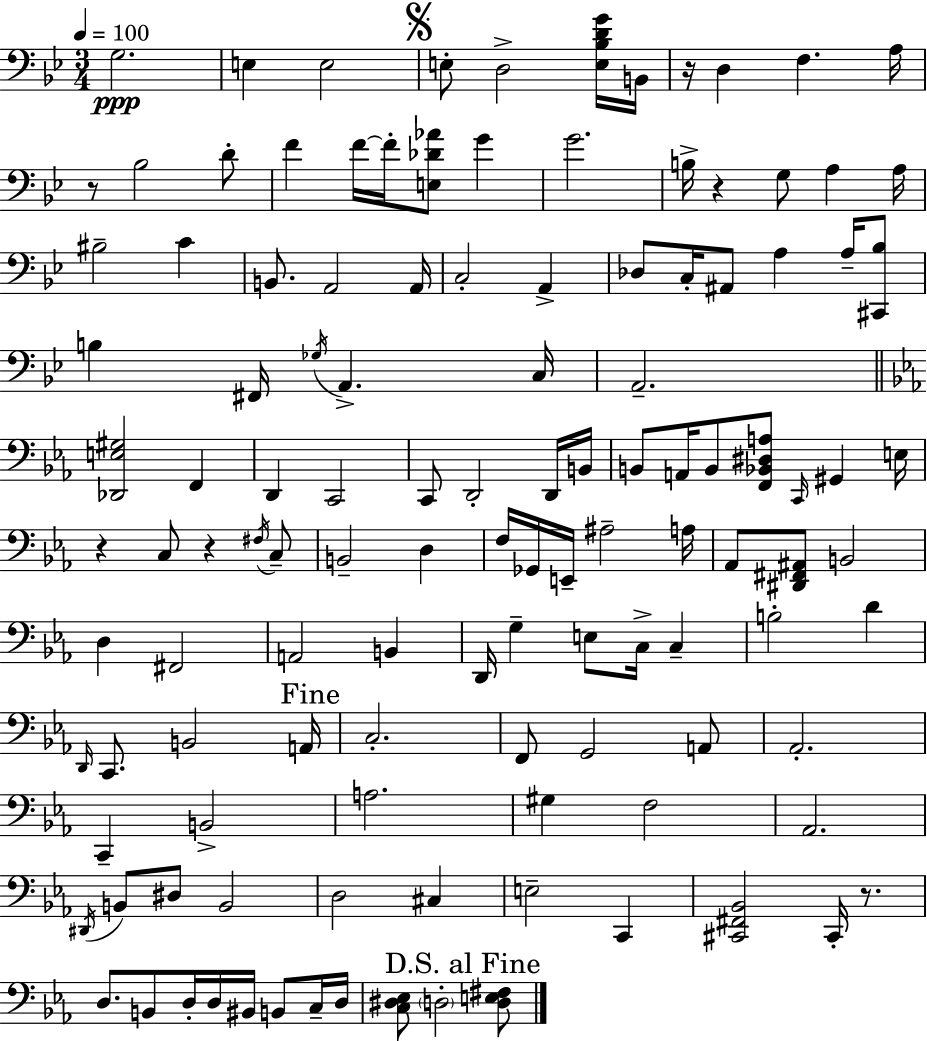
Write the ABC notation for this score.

X:1
T:
M:3/4
L:1/8
Q:1/4=100
K:Gm clef=bass
!ppp!G,6 | =E,2 =E,4 !segno!| .=E, !accent!D,4 [=E,B,DG]/2 =B,,/2 | z/2 D,2 F,3 A,/2 |
z B,4 .D | F2 F/2- .F/2 [=E,_D_A] G2 | G6 | !accent!=B,/2 z2 G, A,2 A,/2 |
!tenuto!^B,4 C2 | =B,,3/2 A,,4 A,,/2 | .C,4 !accent!A,,2 | _D, .C,/2 ^A,, =A,2 !tenuto!=A,/2 [^C,,B,] |
=B,2 ^F,,/2 {/_G,/2} !accent!A,,3 C,/2 | !tenuto!A,,6 ||
K:Cm clef=bass
[_D,,=E,^G,]4 F,,2 | D,,2 C,,4 | C,, .D,,4 D,,/2 =B,,/2 | =B,, =A,,/2 =B,, [F,,_B,,^D,=A,] {C,,/2} ^G,,2 =E,/2 |
z2 C, z2 {/^F,/2} !tenuto!C, | !tenuto!=B,,4 D,2 | F,/2 _G,,/2 !tenuto!=E,,/2 !tenuto!^A,4 =A,/2 | A,, [^D,,^F,,^A,,] =B,,4 |
D,2 ^F,,4 | =A,,4 =B,,2 | D,,/2 !tenuto!G,2 =E, !accent!C,/2 !tenuto!C,2 | .=B,4 D2 |
{D,,/2} C,,3/2 =B,,4 =A,,/2 "^Fine"| .C,6 | F,, G,,4 =A,, | .A,,6 |
!tenuto!C,,2 !accent!=B,,4 | =A,6 | ^G,2 F,4 | A,,6 |
{/^D,,/2} =B,, ^D, =B,,4 | D,4 ^C,2 | !tenuto!=E,4 C,,2 | [^C,,^F,,B,,]4 .^C,,/2 z3/2 |
D,3/2 =B,, .D,/2 D,/2 ^B,,/2 =B,, !tenuto!C,/2 D,/2 | [C,^D,E,] .=D,4 [=D,=E,^F,] "^D.S. al Fine"|]